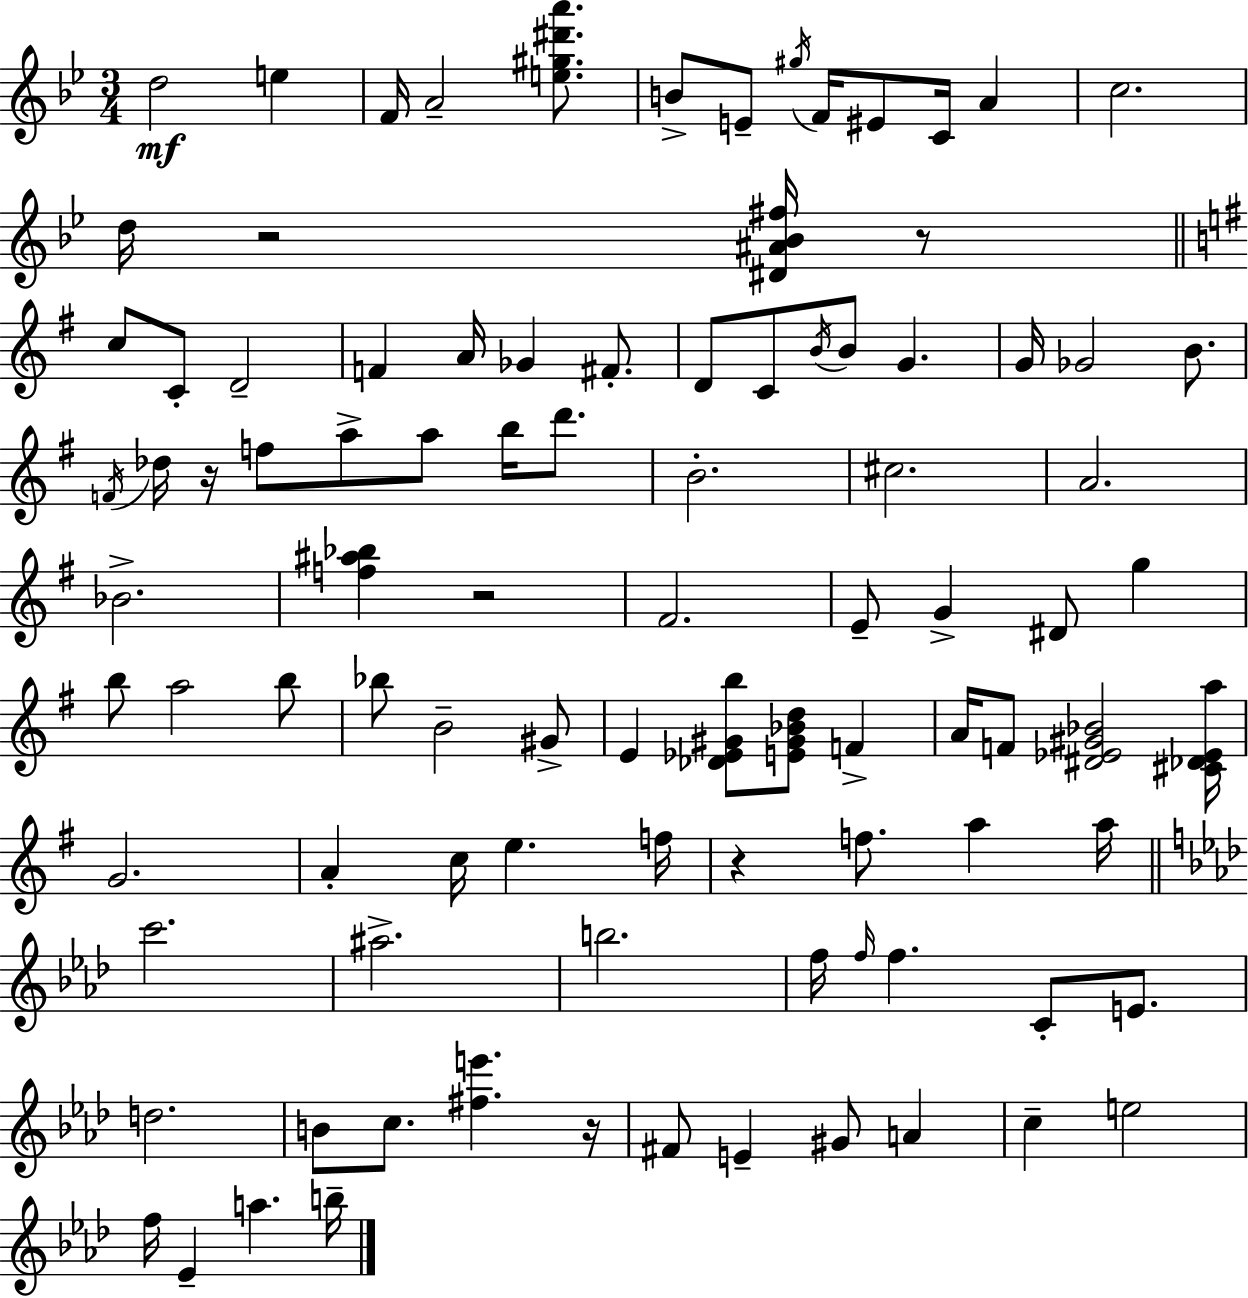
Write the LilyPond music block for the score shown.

{
  \clef treble
  \numericTimeSignature
  \time 3/4
  \key g \minor
  d''2\mf e''4 | f'16 a'2-- <e'' gis'' dis''' a'''>8. | b'8-> e'8-- \acciaccatura { gis''16 } f'16 eis'8 c'16 a'4 | c''2. | \break d''16 r2 <dis' ais' bes' fis''>16 r8 | \bar "||" \break \key g \major c''8 c'8-. d'2-- | f'4 a'16 ges'4 fis'8.-. | d'8 c'8 \acciaccatura { b'16 } b'8 g'4. | g'16 ges'2 b'8. | \break \acciaccatura { f'16 } des''16 r16 f''8 a''8-> a''8 b''16 d'''8. | b'2.-. | cis''2. | a'2. | \break bes'2.-> | <f'' ais'' bes''>4 r2 | fis'2. | e'8-- g'4-> dis'8 g''4 | \break b''8 a''2 b''8 | bes''8 b'2-- gis'8-> | e'4 <des' ees' gis' b''>8 <e' gis' bes' d''>8 f'4-> | a'16 f'8 <dis' ees' gis' bes'>2 <cis' des' ees' a''>16 | \break g'2. | a'4-. c''16 e''4. f''16 | r4 f''8. a''4 a''16 | \bar "||" \break \key aes \major c'''2. | ais''2.-> | b''2. | f''16 \grace { f''16 } f''4. c'8-. e'8. | \break d''2. | b'8 c''8. <fis'' e'''>4. r16 | fis'8 e'4-- gis'8 a'4 | c''4-- e''2 | \break f''16 ees'4-- a''4. b''16-- | \bar "|."
}